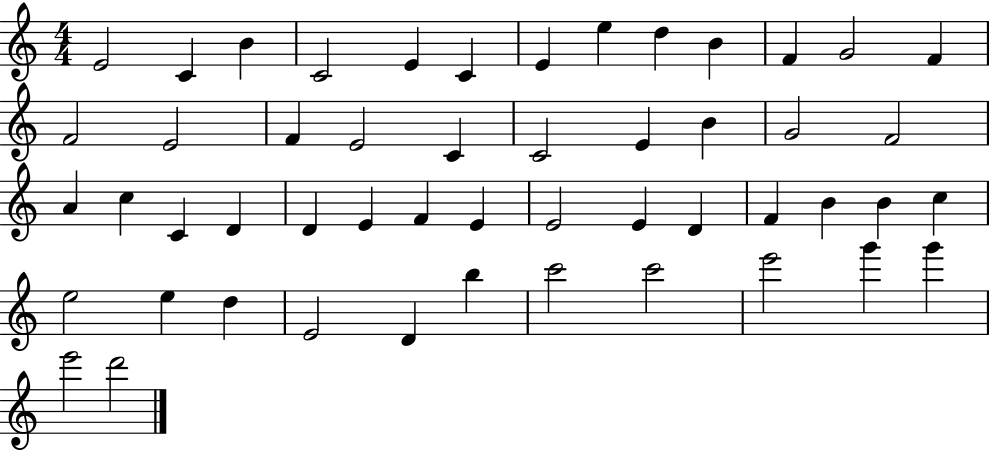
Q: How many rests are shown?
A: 0